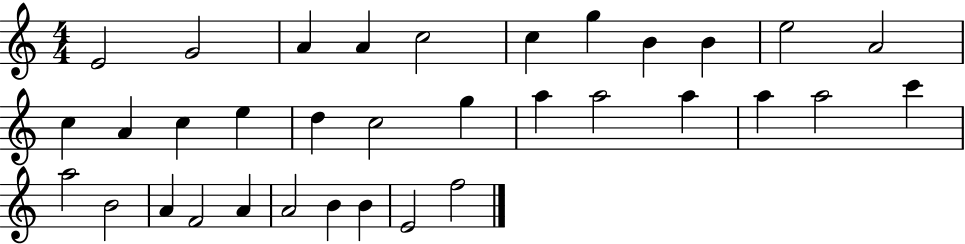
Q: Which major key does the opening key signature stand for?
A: C major